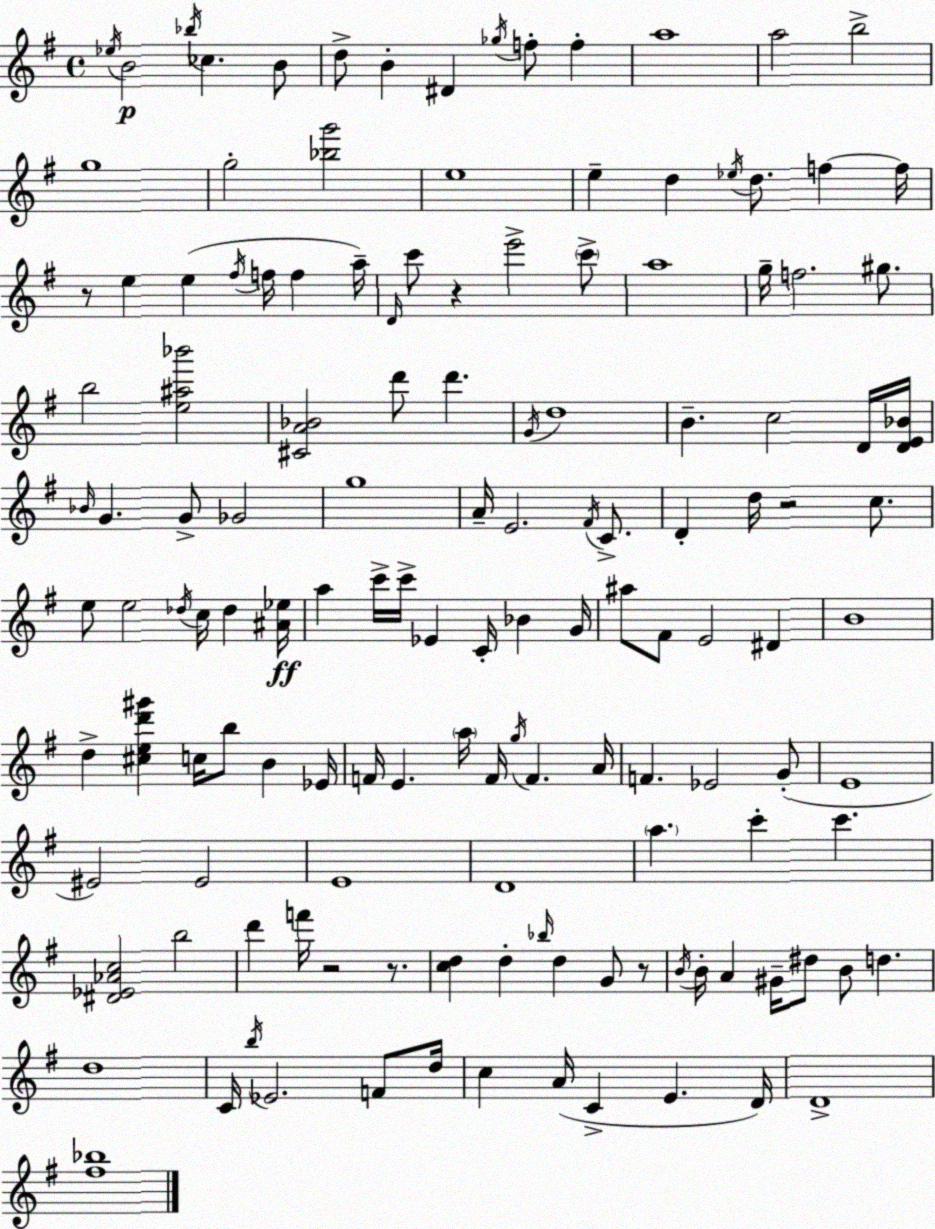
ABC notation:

X:1
T:
M:C
L:1/8
K:Em
{/_e/2} !p!B4 {/_b/2} _c3 =B | !accent!d .B2 ^D2 {/_g/2} .=f .=f2 | a8 | a4 !accent!b4 |
g8 | .g4 [_bg']4 | e8 | !tenuto!e2 d2 {/_e/2} d3/2 =f2- =f/2 |
z e2 (e2 {/f/2} =f/2 =f2 !tenuto!a/2) | {D/2} c' z2 !accent!e'4 !accent!c' | a8 | !tenuto!g/2 =f6 ^g3/2 |
b4 [e^a_b']4 | [^CA_B]4 d' d'3 | {/G/2} d8 | !tenuto!B3 c4 D/2 [DE_B]/2 |
{_B/2} G3 !accent!G _G4 | g8 | !tenuto!A/2 E6 {/F/2} !accent!C3/2 | .D2 d/2 z4 c3/2 |
e e4 {/_d/2} c/2 _d2 !ff![^A_e]/2 | a2 !accent!c'/2 !accent!c'/2 _E2 .C/2 _B2 G/2 | ^a F E4 ^D2 | B8 |
!accent!d2 [^ced'^g']2 =c/2 b B2 _E/2 | =F/2 E3 a/2 =F/2 {/g/2} =F3 A/2 | =F3 _E4 (.G | E8 |
^E4) ^E4 | E8 | D8 | a3 .c'2 c'3 |
[^D_E_Ac]4 b4 | d'2 =f'/2 z4 z3/2 | [cd]2 .d2 {_b/2} d2 G z | {/B/2} .B/2 A2 !tenuto!^G/2 ^d B =d3 |
d8 | C/2 {/b/2} _E6 =F d/2 | c2 (A/2 !accent!C2 E3 D/2) | !accent!D8 |
[f_b]8 |]